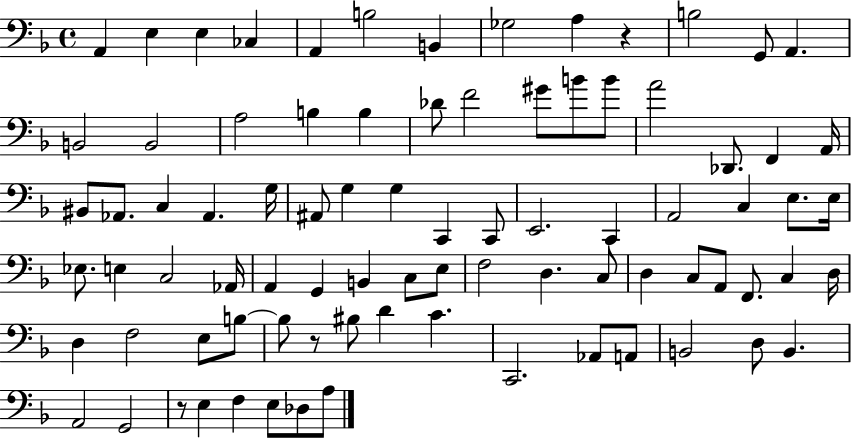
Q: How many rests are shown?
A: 3